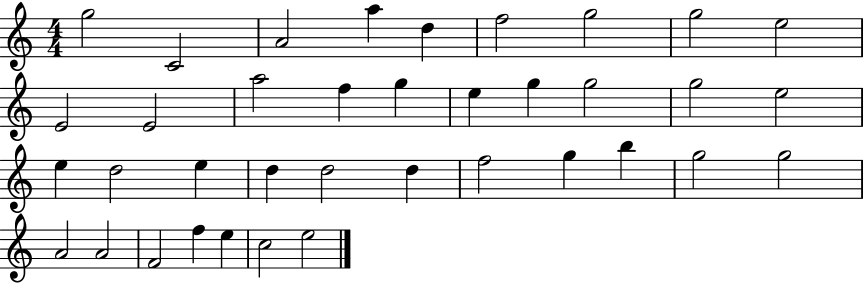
{
  \clef treble
  \numericTimeSignature
  \time 4/4
  \key c \major
  g''2 c'2 | a'2 a''4 d''4 | f''2 g''2 | g''2 e''2 | \break e'2 e'2 | a''2 f''4 g''4 | e''4 g''4 g''2 | g''2 e''2 | \break e''4 d''2 e''4 | d''4 d''2 d''4 | f''2 g''4 b''4 | g''2 g''2 | \break a'2 a'2 | f'2 f''4 e''4 | c''2 e''2 | \bar "|."
}